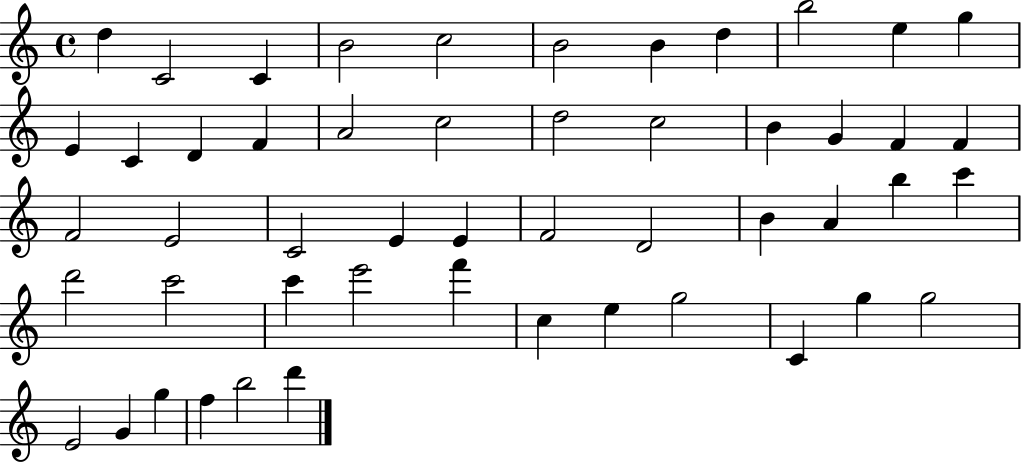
D5/q C4/h C4/q B4/h C5/h B4/h B4/q D5/q B5/h E5/q G5/q E4/q C4/q D4/q F4/q A4/h C5/h D5/h C5/h B4/q G4/q F4/q F4/q F4/h E4/h C4/h E4/q E4/q F4/h D4/h B4/q A4/q B5/q C6/q D6/h C6/h C6/q E6/h F6/q C5/q E5/q G5/h C4/q G5/q G5/h E4/h G4/q G5/q F5/q B5/h D6/q